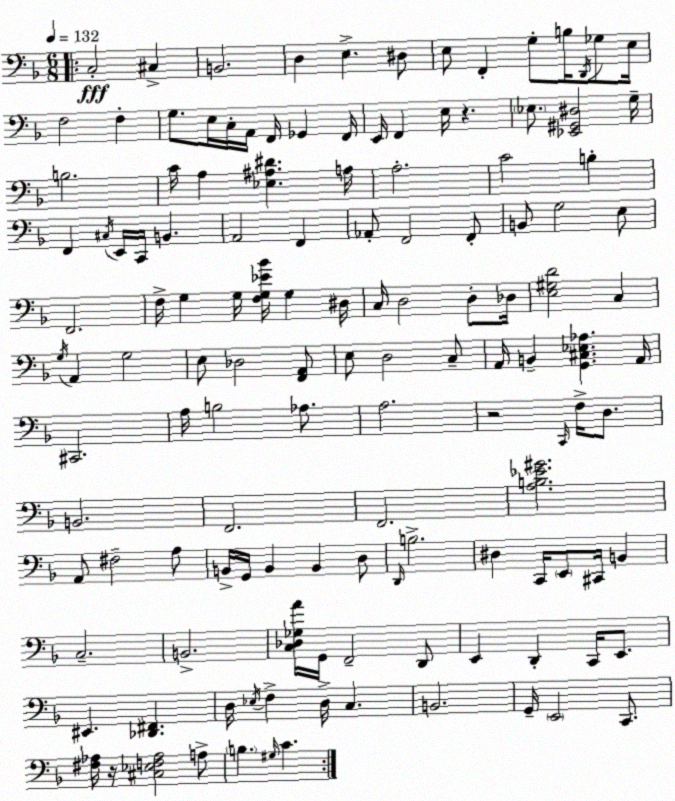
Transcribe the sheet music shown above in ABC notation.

X:1
T:
M:6/8
L:1/8
Q:1/4=132
K:Dm clef=bass
|: !fff!.C,4 !accent!^C,2 | =B,,6 | D,2 !accent!E,3 ^D, | E, .F,,2 .G, =B,/2 {/D,,/2} _G, E,/2 |
F,4 .F,2 | G,3/2 E,/2 .C,/2 A,,/2 F,,/2 _G,,2 F,,/2 | E,,/2 F,,2 E,/2 z3 | _E,3/2 [_E,,^G,,^D,]4 !tenuto!=G,/2 |
=B,6 | C/2 A,2 [_E,^A,^D]3 =A,/2 | .A,6 | C4 .=B,2 |
F,,2 {/^C,/2} E,,/2 =C,,/2 =B,,3 | A,,4 F,,2 | ._A,, F,,4 .F,, | =B,, G,4 E, |
F,,6 | !accent!F,/2 G,2 G,/2 [F,G,_EB]/2 G,2 ^D,/2 | C,/2 D,4 .D, _D,/2 | [E,^G,D]4 C,2 |
{/G,/2} A,,2 G,4 | E, _D,4 [F,,A,,] | E, D,4 !tenuto!C, | A,,/2 !tenuto!=B,,2 [G,,^C,_E,_A,]3 =A,,/2 |
^C,,6 | A,/2 =B,4 _A,3/2 | A,6 | z4 {C,,/2} !accent!F,/2 D,3/2 |
=B,,6 | F,,6 | F,,6 | [A,=B,_E^G]6 |
A,, !tenuto!^F,4 A, | !accent!=B,,/2 G,,/2 =B,,2 =B,,2 D, | {D,,/2} !accent!=B,6 | ^D,2 C,,/2 E,, ^C,,/2 =B,,2 |
!tenuto!C,6 | !accent!=B,,6 | [C,_D,_G,A]/2 =G,,/2 !tenuto!F,,4 =D,, | E,,2 .D,,2 C,,/2 E,,3/2 |
^E,,3 [_D,,^F,,]3 | D,/2 {/_E,/2} !accent!F,2 !accent!D,/2 C,3 | =B,,6 | !tenuto!G,,/2 E,,4 C,,3/2 |
[^F,_A,]/2 z/2 [^C,_E,=F,_A,]4 !accent!=A, | =B,3 {^G,/2} C3 :|